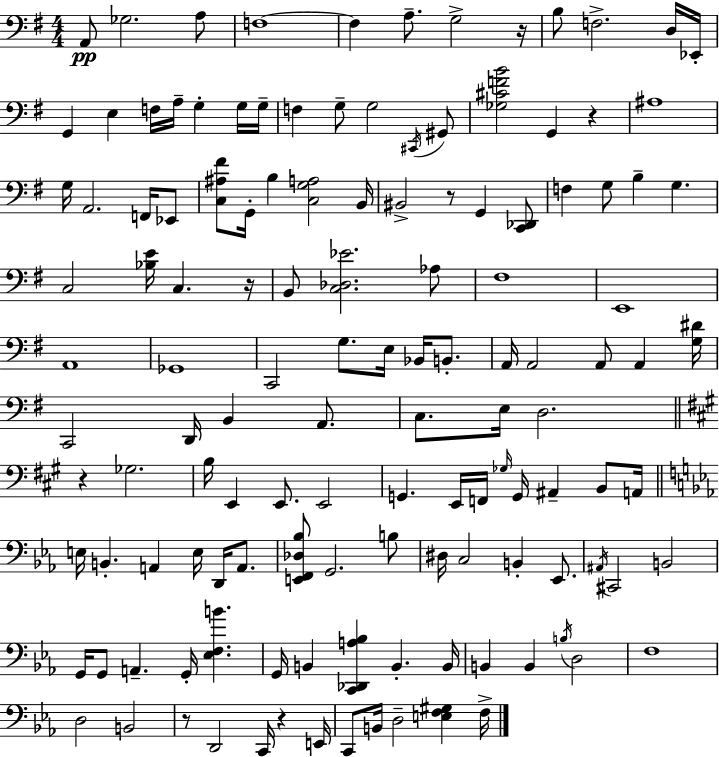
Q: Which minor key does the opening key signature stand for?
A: E minor